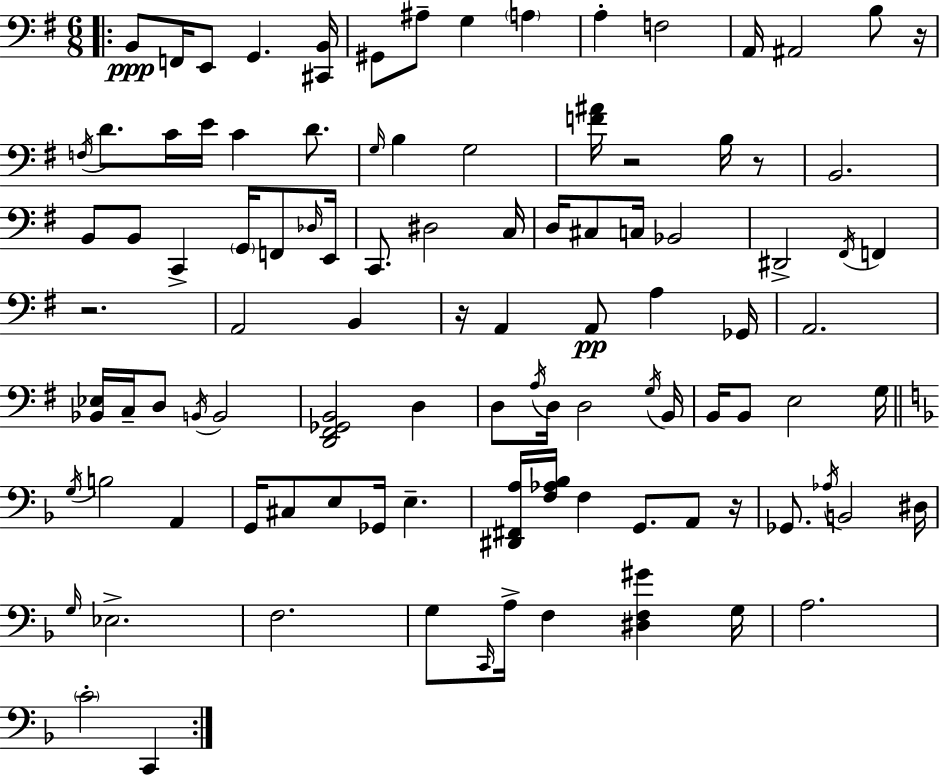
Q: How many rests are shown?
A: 6